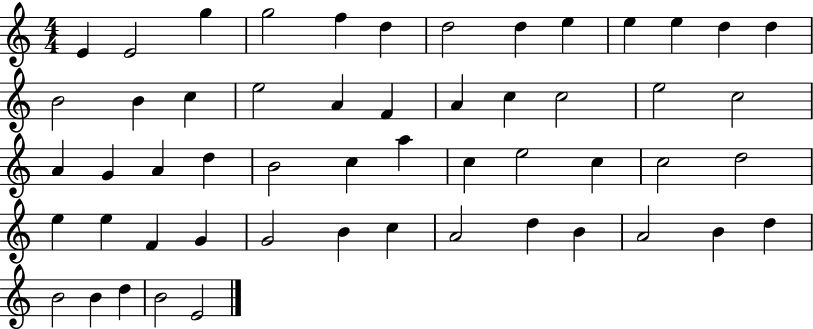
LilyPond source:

{
  \clef treble
  \numericTimeSignature
  \time 4/4
  \key c \major
  e'4 e'2 g''4 | g''2 f''4 d''4 | d''2 d''4 e''4 | e''4 e''4 d''4 d''4 | \break b'2 b'4 c''4 | e''2 a'4 f'4 | a'4 c''4 c''2 | e''2 c''2 | \break a'4 g'4 a'4 d''4 | b'2 c''4 a''4 | c''4 e''2 c''4 | c''2 d''2 | \break e''4 e''4 f'4 g'4 | g'2 b'4 c''4 | a'2 d''4 b'4 | a'2 b'4 d''4 | \break b'2 b'4 d''4 | b'2 e'2 | \bar "|."
}